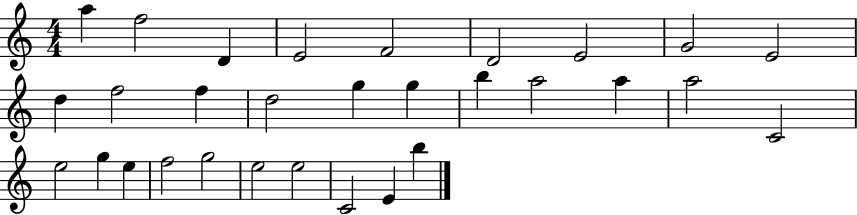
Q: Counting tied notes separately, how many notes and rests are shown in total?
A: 30